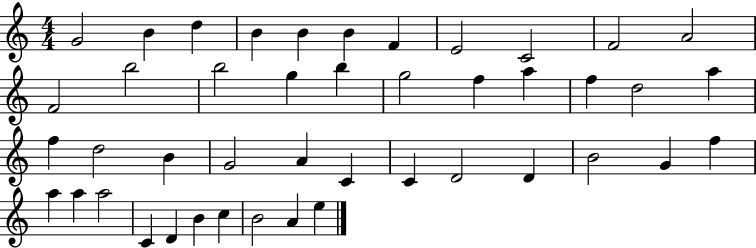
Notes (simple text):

G4/h B4/q D5/q B4/q B4/q B4/q F4/q E4/h C4/h F4/h A4/h F4/h B5/h B5/h G5/q B5/q G5/h F5/q A5/q F5/q D5/h A5/q F5/q D5/h B4/q G4/h A4/q C4/q C4/q D4/h D4/q B4/h G4/q F5/q A5/q A5/q A5/h C4/q D4/q B4/q C5/q B4/h A4/q E5/q